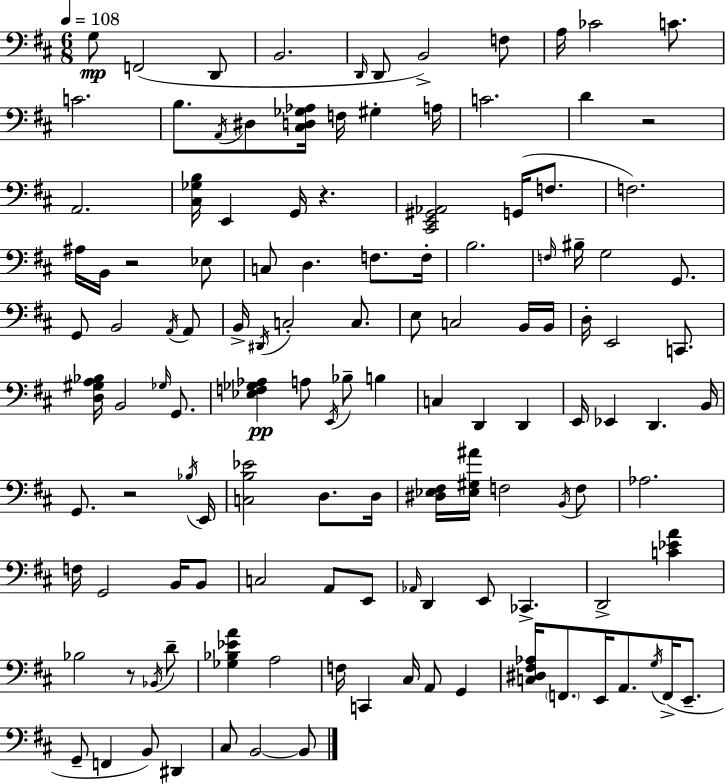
G3/e F2/h D2/e B2/h. {D2/s} D2/e B2/h F3/e A3/s Cb4/h C4/e. C4/h. B3/e. {A2/s} D#3/e [C#3,D3,Gb3,Ab3]/s F3/s G#3/q A3/s C4/h. D4/q R/h A2/h. [C#3,Gb3,B3]/s E2/q G2/s R/q. [C#2,E2,G#2,Ab2]/h G2/s F3/e. F3/h. A#3/s B2/s R/h Eb3/e C3/e D3/q. F3/e. F3/s B3/h. {F3/s} B#3/s G3/h G2/e. G2/e B2/h {A2/s} A2/e B2/s {D#2/s} C3/h C3/e. E3/e C3/h B2/s B2/s D3/s E2/h C2/e. [D3,G#3,A3,Bb3]/s B2/h {Gb3/s} G2/e. [Eb3,F3,Gb3,Ab3]/q A3/e {E2/s} Bb3/e B3/q C3/q D2/q D2/q E2/s Eb2/q D2/q. B2/s G2/e. R/h {Bb3/s} E2/s [C3,B3,Eb4]/h D3/e. D3/s [D#3,Eb3,F#3]/s [Eb3,G#3,A#4]/s F3/h {B2/s} F3/e Ab3/h. F3/s G2/h B2/s B2/e C3/h A2/e E2/e {Ab2/s} D2/q E2/e Cb2/q. D2/h [C4,Eb4,A4]/q Bb3/h R/e {Bb2/s} D4/e [Gb3,Bb3,Eb4,A4]/q A3/h F3/s C2/q C#3/s A2/e G2/q [C3,D#3,F#3,Ab3]/s F2/e. E2/s A2/e. {G3/s} F2/s E2/e. G2/e F2/q B2/e D#2/q C#3/e B2/h B2/e